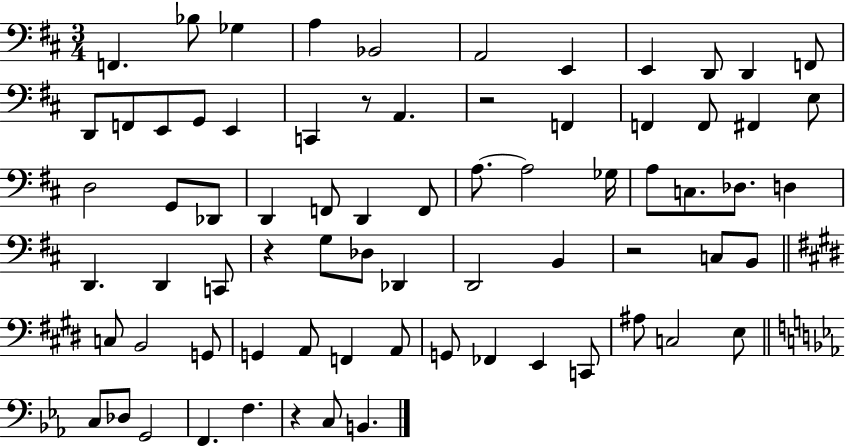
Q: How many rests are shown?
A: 5